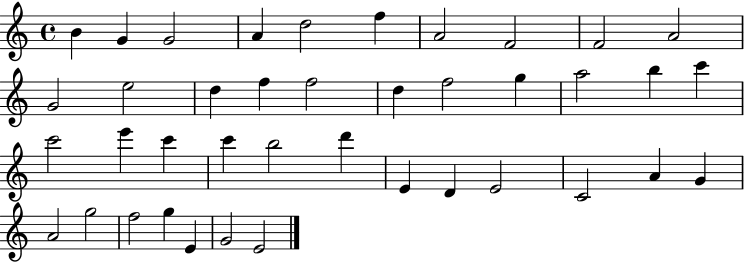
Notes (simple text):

B4/q G4/q G4/h A4/q D5/h F5/q A4/h F4/h F4/h A4/h G4/h E5/h D5/q F5/q F5/h D5/q F5/h G5/q A5/h B5/q C6/q C6/h E6/q C6/q C6/q B5/h D6/q E4/q D4/q E4/h C4/h A4/q G4/q A4/h G5/h F5/h G5/q E4/q G4/h E4/h